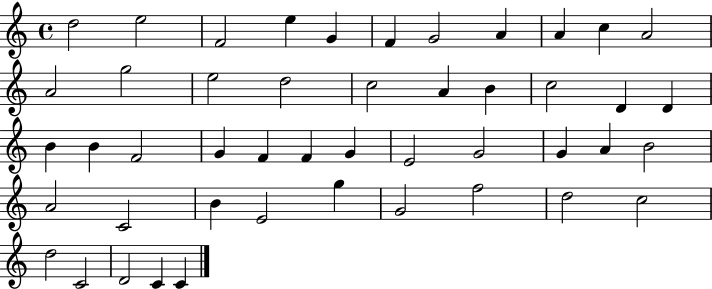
D5/h E5/h F4/h E5/q G4/q F4/q G4/h A4/q A4/q C5/q A4/h A4/h G5/h E5/h D5/h C5/h A4/q B4/q C5/h D4/q D4/q B4/q B4/q F4/h G4/q F4/q F4/q G4/q E4/h G4/h G4/q A4/q B4/h A4/h C4/h B4/q E4/h G5/q G4/h F5/h D5/h C5/h D5/h C4/h D4/h C4/q C4/q